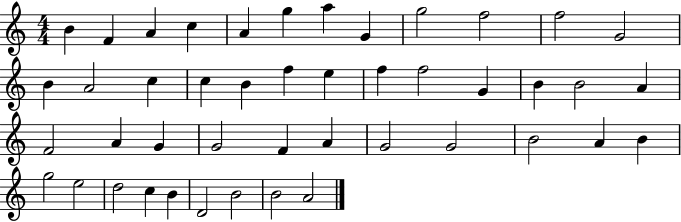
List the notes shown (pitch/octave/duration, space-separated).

B4/q F4/q A4/q C5/q A4/q G5/q A5/q G4/q G5/h F5/h F5/h G4/h B4/q A4/h C5/q C5/q B4/q F5/q E5/q F5/q F5/h G4/q B4/q B4/h A4/q F4/h A4/q G4/q G4/h F4/q A4/q G4/h G4/h B4/h A4/q B4/q G5/h E5/h D5/h C5/q B4/q D4/h B4/h B4/h A4/h